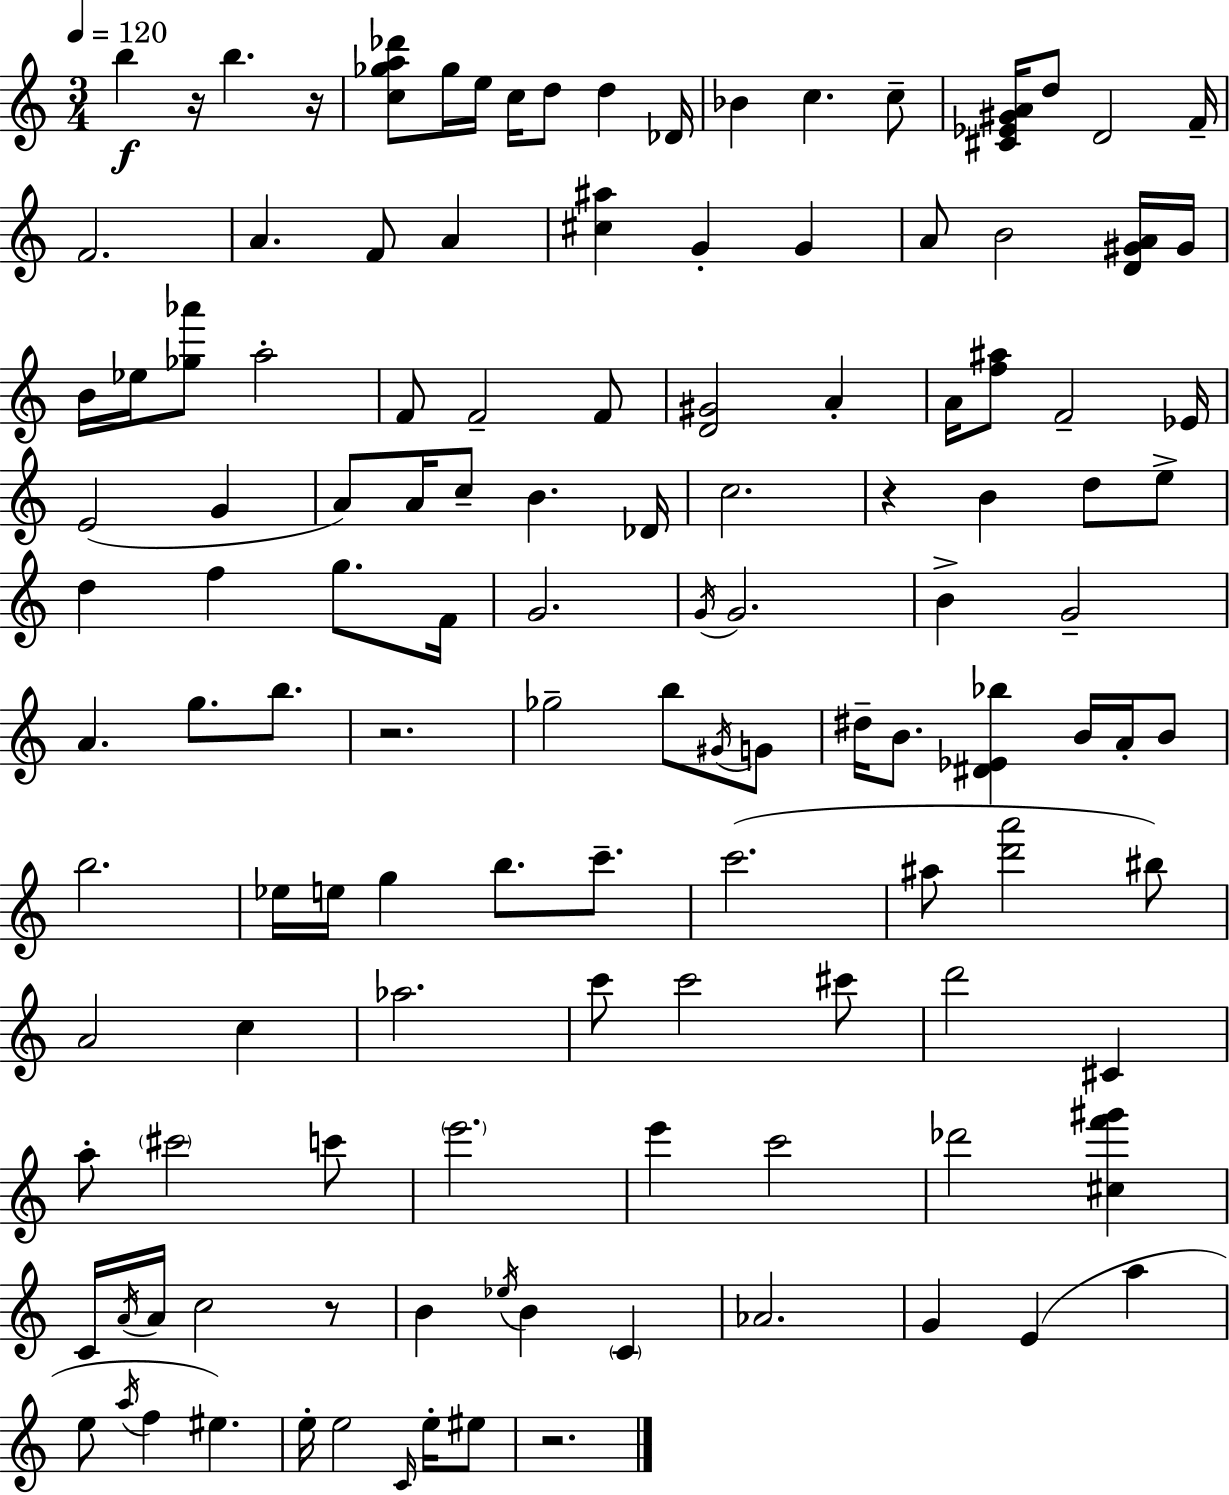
B5/q R/s B5/q. R/s [C5,Gb5,A5,Db6]/e Gb5/s E5/s C5/s D5/e D5/q Db4/s Bb4/q C5/q. C5/e [C#4,Eb4,G#4,A4]/s D5/e D4/h F4/s F4/h. A4/q. F4/e A4/q [C#5,A#5]/q G4/q G4/q A4/e B4/h [D4,G#4,A4]/s G#4/s B4/s Eb5/s [Gb5,Ab6]/e A5/h F4/e F4/h F4/e [D4,G#4]/h A4/q A4/s [F5,A#5]/e F4/h Eb4/s E4/h G4/q A4/e A4/s C5/e B4/q. Db4/s C5/h. R/q B4/q D5/e E5/e D5/q F5/q G5/e. F4/s G4/h. {G4/s} G4/h. B4/q G4/h A4/q. G5/e. B5/e. R/h. Gb5/h B5/e {G#4/s} G4/e D#5/s B4/e. [D#4,Eb4,Bb5]/q B4/s A4/s B4/e B5/h. Eb5/s E5/s G5/q B5/e. C6/e. C6/h. A#5/e [D6,A6]/h B#5/e A4/h C5/q Ab5/h. C6/e C6/h C#6/e D6/h C#4/q A5/e C#6/h C6/e E6/h. E6/q C6/h Db6/h [C#5,F6,G#6]/q C4/s {A4/s} A4/s C5/h R/e B4/q {Eb5/s} B4/q C4/q Ab4/h. G4/q E4/q A5/q E5/e {A5/s} F5/q E#5/q. E5/s E5/h {C4/s} E5/s E#5/e R/h.